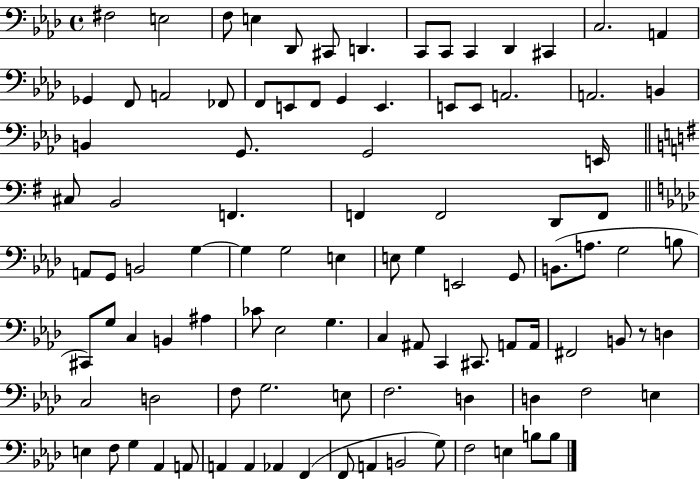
{
  \clef bass
  \time 4/4
  \defaultTimeSignature
  \key aes \major
  fis2 e2 | f8 e4 des,8 cis,8 d,4. | c,8 c,8 c,4 des,4 cis,4 | c2. a,4 | \break ges,4 f,8 a,2 fes,8 | f,8 e,8 f,8 g,4 e,4. | e,8 e,8 a,2. | a,2. b,4 | \break b,4 g,8. g,2 e,16 | \bar "||" \break \key g \major cis8 b,2 f,4. | f,4 f,2 d,8 f,8 | \bar "||" \break \key aes \major a,8 g,8 b,2 g4~ | g4 g2 e4 | e8 g4 e,2 g,8 | b,8.( a8. g2 b8 | \break cis,8) g8 c4 b,4 ais4 | ces'8 ees2 g4. | c4 ais,8 c,4 cis,8. a,8 a,16 | fis,2 b,8 r8 d4 | \break c2 d2 | f8 g2. e8 | f2. d4 | d4 f2 e4 | \break e4 f8 g4 aes,4 a,8 | a,4 a,4 aes,4 f,4( | f,8 a,4 b,2 g8) | f2 e4 b8 b8 | \break \bar "|."
}